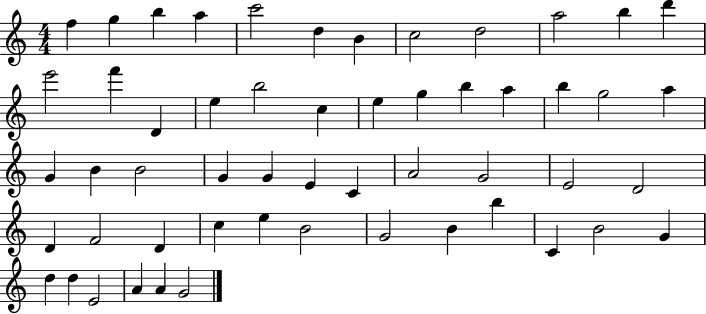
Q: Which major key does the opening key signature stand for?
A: C major